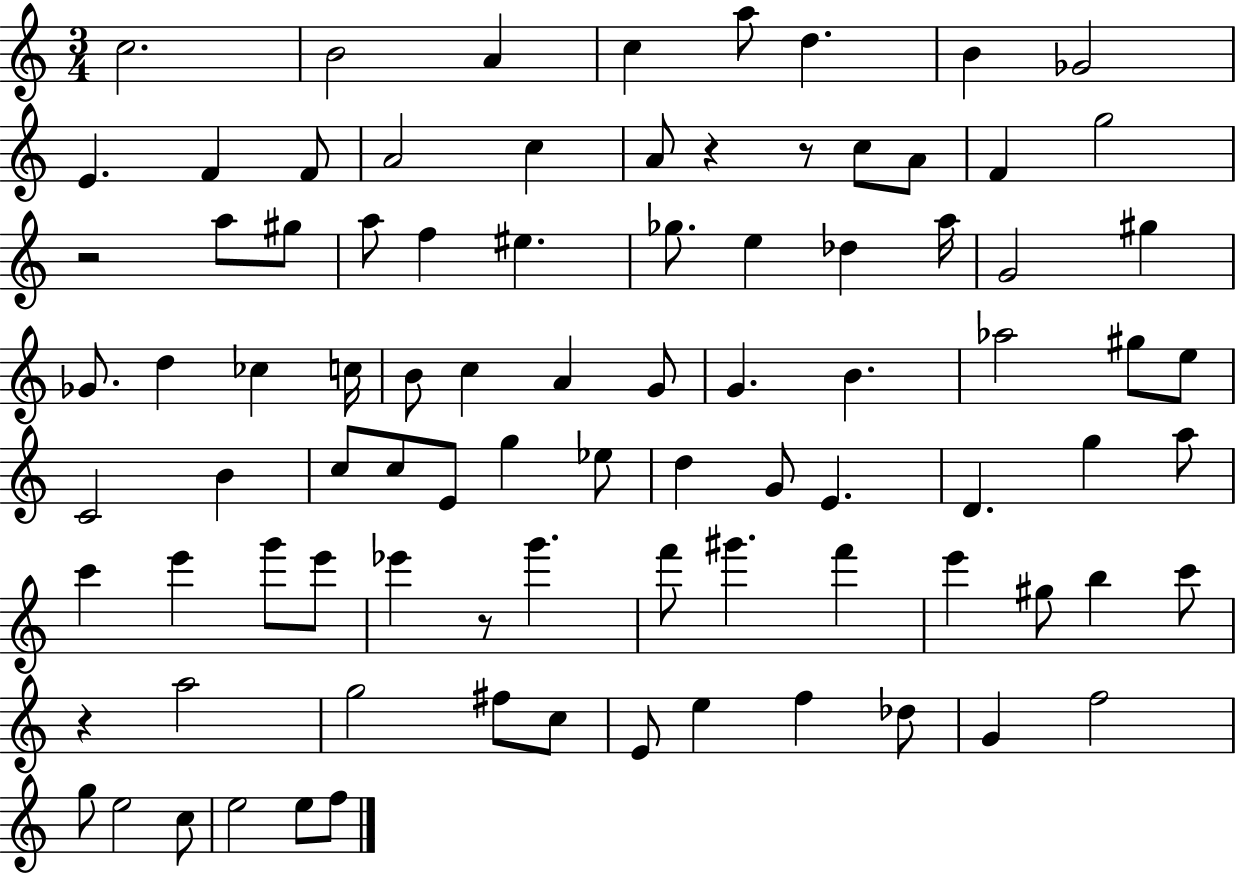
X:1
T:
M:3/4
L:1/8
K:C
c6 | B4 A2 | c2 a d3 | B2 _G4 |
E3 F2 F | A4 c2 | A z2 z c A | F2 g4 |
z4 a ^g | a f2 ^e3 | _g3/2 e2 _d2 a/2 | G4 ^g2 |
_G3/2 d2 _c2 =c/2 | B c2 A2 G | G3 B3 | _a4 ^g e |
C4 B2 | c c E g2 _e | d2 G E3 | D3 g2 a |
c'2 e'2 g' e' | _e'2 z g'3 | f' ^g'3 f'2 | e'2 ^g b2 c' |
z2 a4 | g4 ^f c | E e2 f2 _d | G2 f4 |
g e4 c | e4 e f |]